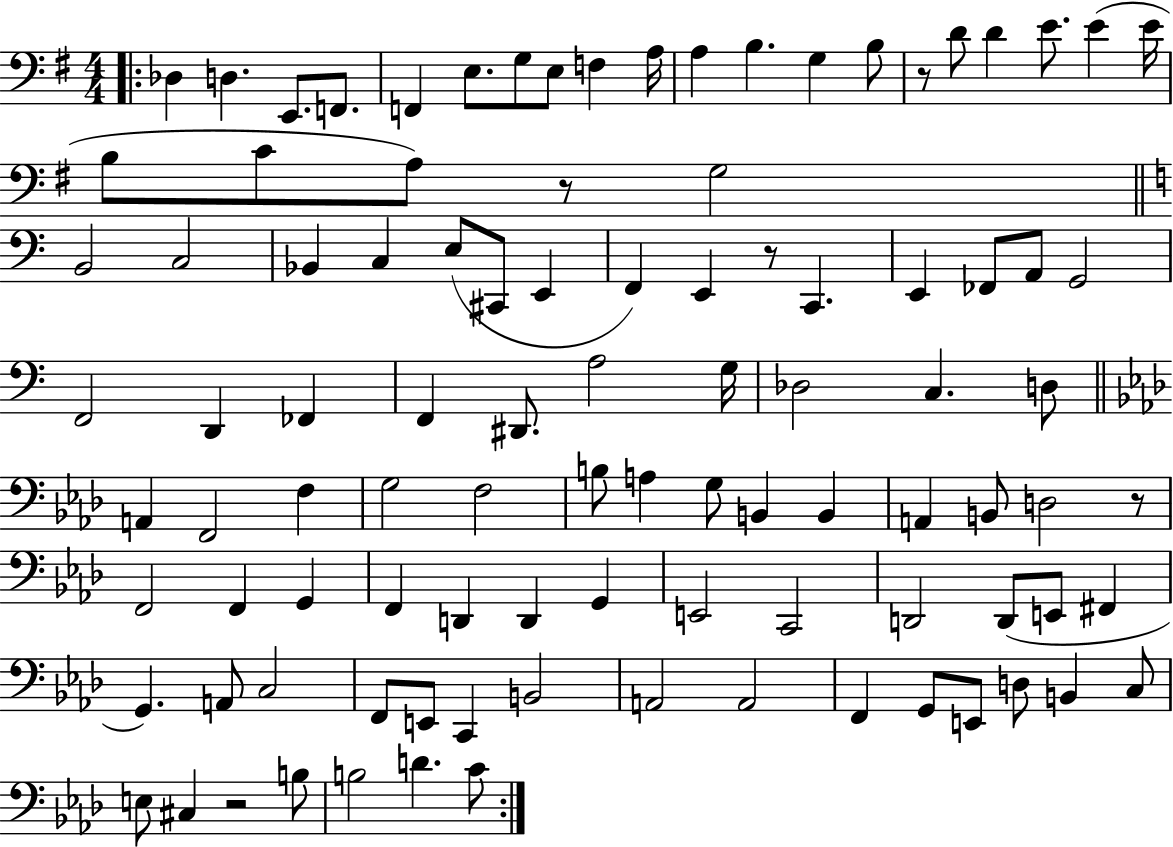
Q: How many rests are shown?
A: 5